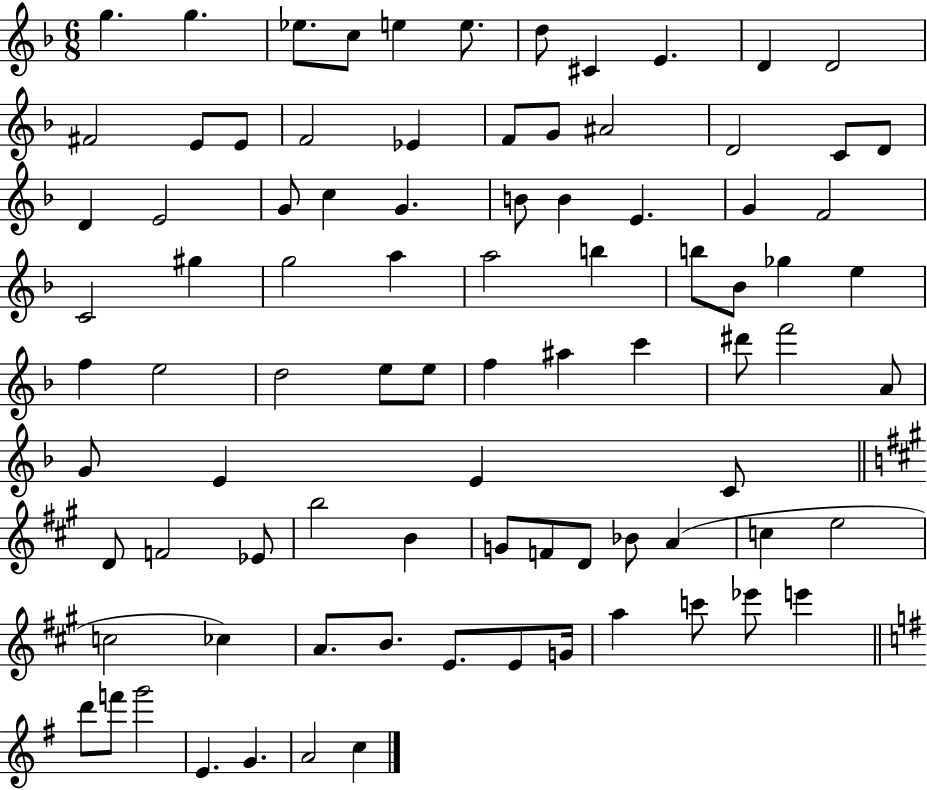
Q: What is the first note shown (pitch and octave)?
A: G5